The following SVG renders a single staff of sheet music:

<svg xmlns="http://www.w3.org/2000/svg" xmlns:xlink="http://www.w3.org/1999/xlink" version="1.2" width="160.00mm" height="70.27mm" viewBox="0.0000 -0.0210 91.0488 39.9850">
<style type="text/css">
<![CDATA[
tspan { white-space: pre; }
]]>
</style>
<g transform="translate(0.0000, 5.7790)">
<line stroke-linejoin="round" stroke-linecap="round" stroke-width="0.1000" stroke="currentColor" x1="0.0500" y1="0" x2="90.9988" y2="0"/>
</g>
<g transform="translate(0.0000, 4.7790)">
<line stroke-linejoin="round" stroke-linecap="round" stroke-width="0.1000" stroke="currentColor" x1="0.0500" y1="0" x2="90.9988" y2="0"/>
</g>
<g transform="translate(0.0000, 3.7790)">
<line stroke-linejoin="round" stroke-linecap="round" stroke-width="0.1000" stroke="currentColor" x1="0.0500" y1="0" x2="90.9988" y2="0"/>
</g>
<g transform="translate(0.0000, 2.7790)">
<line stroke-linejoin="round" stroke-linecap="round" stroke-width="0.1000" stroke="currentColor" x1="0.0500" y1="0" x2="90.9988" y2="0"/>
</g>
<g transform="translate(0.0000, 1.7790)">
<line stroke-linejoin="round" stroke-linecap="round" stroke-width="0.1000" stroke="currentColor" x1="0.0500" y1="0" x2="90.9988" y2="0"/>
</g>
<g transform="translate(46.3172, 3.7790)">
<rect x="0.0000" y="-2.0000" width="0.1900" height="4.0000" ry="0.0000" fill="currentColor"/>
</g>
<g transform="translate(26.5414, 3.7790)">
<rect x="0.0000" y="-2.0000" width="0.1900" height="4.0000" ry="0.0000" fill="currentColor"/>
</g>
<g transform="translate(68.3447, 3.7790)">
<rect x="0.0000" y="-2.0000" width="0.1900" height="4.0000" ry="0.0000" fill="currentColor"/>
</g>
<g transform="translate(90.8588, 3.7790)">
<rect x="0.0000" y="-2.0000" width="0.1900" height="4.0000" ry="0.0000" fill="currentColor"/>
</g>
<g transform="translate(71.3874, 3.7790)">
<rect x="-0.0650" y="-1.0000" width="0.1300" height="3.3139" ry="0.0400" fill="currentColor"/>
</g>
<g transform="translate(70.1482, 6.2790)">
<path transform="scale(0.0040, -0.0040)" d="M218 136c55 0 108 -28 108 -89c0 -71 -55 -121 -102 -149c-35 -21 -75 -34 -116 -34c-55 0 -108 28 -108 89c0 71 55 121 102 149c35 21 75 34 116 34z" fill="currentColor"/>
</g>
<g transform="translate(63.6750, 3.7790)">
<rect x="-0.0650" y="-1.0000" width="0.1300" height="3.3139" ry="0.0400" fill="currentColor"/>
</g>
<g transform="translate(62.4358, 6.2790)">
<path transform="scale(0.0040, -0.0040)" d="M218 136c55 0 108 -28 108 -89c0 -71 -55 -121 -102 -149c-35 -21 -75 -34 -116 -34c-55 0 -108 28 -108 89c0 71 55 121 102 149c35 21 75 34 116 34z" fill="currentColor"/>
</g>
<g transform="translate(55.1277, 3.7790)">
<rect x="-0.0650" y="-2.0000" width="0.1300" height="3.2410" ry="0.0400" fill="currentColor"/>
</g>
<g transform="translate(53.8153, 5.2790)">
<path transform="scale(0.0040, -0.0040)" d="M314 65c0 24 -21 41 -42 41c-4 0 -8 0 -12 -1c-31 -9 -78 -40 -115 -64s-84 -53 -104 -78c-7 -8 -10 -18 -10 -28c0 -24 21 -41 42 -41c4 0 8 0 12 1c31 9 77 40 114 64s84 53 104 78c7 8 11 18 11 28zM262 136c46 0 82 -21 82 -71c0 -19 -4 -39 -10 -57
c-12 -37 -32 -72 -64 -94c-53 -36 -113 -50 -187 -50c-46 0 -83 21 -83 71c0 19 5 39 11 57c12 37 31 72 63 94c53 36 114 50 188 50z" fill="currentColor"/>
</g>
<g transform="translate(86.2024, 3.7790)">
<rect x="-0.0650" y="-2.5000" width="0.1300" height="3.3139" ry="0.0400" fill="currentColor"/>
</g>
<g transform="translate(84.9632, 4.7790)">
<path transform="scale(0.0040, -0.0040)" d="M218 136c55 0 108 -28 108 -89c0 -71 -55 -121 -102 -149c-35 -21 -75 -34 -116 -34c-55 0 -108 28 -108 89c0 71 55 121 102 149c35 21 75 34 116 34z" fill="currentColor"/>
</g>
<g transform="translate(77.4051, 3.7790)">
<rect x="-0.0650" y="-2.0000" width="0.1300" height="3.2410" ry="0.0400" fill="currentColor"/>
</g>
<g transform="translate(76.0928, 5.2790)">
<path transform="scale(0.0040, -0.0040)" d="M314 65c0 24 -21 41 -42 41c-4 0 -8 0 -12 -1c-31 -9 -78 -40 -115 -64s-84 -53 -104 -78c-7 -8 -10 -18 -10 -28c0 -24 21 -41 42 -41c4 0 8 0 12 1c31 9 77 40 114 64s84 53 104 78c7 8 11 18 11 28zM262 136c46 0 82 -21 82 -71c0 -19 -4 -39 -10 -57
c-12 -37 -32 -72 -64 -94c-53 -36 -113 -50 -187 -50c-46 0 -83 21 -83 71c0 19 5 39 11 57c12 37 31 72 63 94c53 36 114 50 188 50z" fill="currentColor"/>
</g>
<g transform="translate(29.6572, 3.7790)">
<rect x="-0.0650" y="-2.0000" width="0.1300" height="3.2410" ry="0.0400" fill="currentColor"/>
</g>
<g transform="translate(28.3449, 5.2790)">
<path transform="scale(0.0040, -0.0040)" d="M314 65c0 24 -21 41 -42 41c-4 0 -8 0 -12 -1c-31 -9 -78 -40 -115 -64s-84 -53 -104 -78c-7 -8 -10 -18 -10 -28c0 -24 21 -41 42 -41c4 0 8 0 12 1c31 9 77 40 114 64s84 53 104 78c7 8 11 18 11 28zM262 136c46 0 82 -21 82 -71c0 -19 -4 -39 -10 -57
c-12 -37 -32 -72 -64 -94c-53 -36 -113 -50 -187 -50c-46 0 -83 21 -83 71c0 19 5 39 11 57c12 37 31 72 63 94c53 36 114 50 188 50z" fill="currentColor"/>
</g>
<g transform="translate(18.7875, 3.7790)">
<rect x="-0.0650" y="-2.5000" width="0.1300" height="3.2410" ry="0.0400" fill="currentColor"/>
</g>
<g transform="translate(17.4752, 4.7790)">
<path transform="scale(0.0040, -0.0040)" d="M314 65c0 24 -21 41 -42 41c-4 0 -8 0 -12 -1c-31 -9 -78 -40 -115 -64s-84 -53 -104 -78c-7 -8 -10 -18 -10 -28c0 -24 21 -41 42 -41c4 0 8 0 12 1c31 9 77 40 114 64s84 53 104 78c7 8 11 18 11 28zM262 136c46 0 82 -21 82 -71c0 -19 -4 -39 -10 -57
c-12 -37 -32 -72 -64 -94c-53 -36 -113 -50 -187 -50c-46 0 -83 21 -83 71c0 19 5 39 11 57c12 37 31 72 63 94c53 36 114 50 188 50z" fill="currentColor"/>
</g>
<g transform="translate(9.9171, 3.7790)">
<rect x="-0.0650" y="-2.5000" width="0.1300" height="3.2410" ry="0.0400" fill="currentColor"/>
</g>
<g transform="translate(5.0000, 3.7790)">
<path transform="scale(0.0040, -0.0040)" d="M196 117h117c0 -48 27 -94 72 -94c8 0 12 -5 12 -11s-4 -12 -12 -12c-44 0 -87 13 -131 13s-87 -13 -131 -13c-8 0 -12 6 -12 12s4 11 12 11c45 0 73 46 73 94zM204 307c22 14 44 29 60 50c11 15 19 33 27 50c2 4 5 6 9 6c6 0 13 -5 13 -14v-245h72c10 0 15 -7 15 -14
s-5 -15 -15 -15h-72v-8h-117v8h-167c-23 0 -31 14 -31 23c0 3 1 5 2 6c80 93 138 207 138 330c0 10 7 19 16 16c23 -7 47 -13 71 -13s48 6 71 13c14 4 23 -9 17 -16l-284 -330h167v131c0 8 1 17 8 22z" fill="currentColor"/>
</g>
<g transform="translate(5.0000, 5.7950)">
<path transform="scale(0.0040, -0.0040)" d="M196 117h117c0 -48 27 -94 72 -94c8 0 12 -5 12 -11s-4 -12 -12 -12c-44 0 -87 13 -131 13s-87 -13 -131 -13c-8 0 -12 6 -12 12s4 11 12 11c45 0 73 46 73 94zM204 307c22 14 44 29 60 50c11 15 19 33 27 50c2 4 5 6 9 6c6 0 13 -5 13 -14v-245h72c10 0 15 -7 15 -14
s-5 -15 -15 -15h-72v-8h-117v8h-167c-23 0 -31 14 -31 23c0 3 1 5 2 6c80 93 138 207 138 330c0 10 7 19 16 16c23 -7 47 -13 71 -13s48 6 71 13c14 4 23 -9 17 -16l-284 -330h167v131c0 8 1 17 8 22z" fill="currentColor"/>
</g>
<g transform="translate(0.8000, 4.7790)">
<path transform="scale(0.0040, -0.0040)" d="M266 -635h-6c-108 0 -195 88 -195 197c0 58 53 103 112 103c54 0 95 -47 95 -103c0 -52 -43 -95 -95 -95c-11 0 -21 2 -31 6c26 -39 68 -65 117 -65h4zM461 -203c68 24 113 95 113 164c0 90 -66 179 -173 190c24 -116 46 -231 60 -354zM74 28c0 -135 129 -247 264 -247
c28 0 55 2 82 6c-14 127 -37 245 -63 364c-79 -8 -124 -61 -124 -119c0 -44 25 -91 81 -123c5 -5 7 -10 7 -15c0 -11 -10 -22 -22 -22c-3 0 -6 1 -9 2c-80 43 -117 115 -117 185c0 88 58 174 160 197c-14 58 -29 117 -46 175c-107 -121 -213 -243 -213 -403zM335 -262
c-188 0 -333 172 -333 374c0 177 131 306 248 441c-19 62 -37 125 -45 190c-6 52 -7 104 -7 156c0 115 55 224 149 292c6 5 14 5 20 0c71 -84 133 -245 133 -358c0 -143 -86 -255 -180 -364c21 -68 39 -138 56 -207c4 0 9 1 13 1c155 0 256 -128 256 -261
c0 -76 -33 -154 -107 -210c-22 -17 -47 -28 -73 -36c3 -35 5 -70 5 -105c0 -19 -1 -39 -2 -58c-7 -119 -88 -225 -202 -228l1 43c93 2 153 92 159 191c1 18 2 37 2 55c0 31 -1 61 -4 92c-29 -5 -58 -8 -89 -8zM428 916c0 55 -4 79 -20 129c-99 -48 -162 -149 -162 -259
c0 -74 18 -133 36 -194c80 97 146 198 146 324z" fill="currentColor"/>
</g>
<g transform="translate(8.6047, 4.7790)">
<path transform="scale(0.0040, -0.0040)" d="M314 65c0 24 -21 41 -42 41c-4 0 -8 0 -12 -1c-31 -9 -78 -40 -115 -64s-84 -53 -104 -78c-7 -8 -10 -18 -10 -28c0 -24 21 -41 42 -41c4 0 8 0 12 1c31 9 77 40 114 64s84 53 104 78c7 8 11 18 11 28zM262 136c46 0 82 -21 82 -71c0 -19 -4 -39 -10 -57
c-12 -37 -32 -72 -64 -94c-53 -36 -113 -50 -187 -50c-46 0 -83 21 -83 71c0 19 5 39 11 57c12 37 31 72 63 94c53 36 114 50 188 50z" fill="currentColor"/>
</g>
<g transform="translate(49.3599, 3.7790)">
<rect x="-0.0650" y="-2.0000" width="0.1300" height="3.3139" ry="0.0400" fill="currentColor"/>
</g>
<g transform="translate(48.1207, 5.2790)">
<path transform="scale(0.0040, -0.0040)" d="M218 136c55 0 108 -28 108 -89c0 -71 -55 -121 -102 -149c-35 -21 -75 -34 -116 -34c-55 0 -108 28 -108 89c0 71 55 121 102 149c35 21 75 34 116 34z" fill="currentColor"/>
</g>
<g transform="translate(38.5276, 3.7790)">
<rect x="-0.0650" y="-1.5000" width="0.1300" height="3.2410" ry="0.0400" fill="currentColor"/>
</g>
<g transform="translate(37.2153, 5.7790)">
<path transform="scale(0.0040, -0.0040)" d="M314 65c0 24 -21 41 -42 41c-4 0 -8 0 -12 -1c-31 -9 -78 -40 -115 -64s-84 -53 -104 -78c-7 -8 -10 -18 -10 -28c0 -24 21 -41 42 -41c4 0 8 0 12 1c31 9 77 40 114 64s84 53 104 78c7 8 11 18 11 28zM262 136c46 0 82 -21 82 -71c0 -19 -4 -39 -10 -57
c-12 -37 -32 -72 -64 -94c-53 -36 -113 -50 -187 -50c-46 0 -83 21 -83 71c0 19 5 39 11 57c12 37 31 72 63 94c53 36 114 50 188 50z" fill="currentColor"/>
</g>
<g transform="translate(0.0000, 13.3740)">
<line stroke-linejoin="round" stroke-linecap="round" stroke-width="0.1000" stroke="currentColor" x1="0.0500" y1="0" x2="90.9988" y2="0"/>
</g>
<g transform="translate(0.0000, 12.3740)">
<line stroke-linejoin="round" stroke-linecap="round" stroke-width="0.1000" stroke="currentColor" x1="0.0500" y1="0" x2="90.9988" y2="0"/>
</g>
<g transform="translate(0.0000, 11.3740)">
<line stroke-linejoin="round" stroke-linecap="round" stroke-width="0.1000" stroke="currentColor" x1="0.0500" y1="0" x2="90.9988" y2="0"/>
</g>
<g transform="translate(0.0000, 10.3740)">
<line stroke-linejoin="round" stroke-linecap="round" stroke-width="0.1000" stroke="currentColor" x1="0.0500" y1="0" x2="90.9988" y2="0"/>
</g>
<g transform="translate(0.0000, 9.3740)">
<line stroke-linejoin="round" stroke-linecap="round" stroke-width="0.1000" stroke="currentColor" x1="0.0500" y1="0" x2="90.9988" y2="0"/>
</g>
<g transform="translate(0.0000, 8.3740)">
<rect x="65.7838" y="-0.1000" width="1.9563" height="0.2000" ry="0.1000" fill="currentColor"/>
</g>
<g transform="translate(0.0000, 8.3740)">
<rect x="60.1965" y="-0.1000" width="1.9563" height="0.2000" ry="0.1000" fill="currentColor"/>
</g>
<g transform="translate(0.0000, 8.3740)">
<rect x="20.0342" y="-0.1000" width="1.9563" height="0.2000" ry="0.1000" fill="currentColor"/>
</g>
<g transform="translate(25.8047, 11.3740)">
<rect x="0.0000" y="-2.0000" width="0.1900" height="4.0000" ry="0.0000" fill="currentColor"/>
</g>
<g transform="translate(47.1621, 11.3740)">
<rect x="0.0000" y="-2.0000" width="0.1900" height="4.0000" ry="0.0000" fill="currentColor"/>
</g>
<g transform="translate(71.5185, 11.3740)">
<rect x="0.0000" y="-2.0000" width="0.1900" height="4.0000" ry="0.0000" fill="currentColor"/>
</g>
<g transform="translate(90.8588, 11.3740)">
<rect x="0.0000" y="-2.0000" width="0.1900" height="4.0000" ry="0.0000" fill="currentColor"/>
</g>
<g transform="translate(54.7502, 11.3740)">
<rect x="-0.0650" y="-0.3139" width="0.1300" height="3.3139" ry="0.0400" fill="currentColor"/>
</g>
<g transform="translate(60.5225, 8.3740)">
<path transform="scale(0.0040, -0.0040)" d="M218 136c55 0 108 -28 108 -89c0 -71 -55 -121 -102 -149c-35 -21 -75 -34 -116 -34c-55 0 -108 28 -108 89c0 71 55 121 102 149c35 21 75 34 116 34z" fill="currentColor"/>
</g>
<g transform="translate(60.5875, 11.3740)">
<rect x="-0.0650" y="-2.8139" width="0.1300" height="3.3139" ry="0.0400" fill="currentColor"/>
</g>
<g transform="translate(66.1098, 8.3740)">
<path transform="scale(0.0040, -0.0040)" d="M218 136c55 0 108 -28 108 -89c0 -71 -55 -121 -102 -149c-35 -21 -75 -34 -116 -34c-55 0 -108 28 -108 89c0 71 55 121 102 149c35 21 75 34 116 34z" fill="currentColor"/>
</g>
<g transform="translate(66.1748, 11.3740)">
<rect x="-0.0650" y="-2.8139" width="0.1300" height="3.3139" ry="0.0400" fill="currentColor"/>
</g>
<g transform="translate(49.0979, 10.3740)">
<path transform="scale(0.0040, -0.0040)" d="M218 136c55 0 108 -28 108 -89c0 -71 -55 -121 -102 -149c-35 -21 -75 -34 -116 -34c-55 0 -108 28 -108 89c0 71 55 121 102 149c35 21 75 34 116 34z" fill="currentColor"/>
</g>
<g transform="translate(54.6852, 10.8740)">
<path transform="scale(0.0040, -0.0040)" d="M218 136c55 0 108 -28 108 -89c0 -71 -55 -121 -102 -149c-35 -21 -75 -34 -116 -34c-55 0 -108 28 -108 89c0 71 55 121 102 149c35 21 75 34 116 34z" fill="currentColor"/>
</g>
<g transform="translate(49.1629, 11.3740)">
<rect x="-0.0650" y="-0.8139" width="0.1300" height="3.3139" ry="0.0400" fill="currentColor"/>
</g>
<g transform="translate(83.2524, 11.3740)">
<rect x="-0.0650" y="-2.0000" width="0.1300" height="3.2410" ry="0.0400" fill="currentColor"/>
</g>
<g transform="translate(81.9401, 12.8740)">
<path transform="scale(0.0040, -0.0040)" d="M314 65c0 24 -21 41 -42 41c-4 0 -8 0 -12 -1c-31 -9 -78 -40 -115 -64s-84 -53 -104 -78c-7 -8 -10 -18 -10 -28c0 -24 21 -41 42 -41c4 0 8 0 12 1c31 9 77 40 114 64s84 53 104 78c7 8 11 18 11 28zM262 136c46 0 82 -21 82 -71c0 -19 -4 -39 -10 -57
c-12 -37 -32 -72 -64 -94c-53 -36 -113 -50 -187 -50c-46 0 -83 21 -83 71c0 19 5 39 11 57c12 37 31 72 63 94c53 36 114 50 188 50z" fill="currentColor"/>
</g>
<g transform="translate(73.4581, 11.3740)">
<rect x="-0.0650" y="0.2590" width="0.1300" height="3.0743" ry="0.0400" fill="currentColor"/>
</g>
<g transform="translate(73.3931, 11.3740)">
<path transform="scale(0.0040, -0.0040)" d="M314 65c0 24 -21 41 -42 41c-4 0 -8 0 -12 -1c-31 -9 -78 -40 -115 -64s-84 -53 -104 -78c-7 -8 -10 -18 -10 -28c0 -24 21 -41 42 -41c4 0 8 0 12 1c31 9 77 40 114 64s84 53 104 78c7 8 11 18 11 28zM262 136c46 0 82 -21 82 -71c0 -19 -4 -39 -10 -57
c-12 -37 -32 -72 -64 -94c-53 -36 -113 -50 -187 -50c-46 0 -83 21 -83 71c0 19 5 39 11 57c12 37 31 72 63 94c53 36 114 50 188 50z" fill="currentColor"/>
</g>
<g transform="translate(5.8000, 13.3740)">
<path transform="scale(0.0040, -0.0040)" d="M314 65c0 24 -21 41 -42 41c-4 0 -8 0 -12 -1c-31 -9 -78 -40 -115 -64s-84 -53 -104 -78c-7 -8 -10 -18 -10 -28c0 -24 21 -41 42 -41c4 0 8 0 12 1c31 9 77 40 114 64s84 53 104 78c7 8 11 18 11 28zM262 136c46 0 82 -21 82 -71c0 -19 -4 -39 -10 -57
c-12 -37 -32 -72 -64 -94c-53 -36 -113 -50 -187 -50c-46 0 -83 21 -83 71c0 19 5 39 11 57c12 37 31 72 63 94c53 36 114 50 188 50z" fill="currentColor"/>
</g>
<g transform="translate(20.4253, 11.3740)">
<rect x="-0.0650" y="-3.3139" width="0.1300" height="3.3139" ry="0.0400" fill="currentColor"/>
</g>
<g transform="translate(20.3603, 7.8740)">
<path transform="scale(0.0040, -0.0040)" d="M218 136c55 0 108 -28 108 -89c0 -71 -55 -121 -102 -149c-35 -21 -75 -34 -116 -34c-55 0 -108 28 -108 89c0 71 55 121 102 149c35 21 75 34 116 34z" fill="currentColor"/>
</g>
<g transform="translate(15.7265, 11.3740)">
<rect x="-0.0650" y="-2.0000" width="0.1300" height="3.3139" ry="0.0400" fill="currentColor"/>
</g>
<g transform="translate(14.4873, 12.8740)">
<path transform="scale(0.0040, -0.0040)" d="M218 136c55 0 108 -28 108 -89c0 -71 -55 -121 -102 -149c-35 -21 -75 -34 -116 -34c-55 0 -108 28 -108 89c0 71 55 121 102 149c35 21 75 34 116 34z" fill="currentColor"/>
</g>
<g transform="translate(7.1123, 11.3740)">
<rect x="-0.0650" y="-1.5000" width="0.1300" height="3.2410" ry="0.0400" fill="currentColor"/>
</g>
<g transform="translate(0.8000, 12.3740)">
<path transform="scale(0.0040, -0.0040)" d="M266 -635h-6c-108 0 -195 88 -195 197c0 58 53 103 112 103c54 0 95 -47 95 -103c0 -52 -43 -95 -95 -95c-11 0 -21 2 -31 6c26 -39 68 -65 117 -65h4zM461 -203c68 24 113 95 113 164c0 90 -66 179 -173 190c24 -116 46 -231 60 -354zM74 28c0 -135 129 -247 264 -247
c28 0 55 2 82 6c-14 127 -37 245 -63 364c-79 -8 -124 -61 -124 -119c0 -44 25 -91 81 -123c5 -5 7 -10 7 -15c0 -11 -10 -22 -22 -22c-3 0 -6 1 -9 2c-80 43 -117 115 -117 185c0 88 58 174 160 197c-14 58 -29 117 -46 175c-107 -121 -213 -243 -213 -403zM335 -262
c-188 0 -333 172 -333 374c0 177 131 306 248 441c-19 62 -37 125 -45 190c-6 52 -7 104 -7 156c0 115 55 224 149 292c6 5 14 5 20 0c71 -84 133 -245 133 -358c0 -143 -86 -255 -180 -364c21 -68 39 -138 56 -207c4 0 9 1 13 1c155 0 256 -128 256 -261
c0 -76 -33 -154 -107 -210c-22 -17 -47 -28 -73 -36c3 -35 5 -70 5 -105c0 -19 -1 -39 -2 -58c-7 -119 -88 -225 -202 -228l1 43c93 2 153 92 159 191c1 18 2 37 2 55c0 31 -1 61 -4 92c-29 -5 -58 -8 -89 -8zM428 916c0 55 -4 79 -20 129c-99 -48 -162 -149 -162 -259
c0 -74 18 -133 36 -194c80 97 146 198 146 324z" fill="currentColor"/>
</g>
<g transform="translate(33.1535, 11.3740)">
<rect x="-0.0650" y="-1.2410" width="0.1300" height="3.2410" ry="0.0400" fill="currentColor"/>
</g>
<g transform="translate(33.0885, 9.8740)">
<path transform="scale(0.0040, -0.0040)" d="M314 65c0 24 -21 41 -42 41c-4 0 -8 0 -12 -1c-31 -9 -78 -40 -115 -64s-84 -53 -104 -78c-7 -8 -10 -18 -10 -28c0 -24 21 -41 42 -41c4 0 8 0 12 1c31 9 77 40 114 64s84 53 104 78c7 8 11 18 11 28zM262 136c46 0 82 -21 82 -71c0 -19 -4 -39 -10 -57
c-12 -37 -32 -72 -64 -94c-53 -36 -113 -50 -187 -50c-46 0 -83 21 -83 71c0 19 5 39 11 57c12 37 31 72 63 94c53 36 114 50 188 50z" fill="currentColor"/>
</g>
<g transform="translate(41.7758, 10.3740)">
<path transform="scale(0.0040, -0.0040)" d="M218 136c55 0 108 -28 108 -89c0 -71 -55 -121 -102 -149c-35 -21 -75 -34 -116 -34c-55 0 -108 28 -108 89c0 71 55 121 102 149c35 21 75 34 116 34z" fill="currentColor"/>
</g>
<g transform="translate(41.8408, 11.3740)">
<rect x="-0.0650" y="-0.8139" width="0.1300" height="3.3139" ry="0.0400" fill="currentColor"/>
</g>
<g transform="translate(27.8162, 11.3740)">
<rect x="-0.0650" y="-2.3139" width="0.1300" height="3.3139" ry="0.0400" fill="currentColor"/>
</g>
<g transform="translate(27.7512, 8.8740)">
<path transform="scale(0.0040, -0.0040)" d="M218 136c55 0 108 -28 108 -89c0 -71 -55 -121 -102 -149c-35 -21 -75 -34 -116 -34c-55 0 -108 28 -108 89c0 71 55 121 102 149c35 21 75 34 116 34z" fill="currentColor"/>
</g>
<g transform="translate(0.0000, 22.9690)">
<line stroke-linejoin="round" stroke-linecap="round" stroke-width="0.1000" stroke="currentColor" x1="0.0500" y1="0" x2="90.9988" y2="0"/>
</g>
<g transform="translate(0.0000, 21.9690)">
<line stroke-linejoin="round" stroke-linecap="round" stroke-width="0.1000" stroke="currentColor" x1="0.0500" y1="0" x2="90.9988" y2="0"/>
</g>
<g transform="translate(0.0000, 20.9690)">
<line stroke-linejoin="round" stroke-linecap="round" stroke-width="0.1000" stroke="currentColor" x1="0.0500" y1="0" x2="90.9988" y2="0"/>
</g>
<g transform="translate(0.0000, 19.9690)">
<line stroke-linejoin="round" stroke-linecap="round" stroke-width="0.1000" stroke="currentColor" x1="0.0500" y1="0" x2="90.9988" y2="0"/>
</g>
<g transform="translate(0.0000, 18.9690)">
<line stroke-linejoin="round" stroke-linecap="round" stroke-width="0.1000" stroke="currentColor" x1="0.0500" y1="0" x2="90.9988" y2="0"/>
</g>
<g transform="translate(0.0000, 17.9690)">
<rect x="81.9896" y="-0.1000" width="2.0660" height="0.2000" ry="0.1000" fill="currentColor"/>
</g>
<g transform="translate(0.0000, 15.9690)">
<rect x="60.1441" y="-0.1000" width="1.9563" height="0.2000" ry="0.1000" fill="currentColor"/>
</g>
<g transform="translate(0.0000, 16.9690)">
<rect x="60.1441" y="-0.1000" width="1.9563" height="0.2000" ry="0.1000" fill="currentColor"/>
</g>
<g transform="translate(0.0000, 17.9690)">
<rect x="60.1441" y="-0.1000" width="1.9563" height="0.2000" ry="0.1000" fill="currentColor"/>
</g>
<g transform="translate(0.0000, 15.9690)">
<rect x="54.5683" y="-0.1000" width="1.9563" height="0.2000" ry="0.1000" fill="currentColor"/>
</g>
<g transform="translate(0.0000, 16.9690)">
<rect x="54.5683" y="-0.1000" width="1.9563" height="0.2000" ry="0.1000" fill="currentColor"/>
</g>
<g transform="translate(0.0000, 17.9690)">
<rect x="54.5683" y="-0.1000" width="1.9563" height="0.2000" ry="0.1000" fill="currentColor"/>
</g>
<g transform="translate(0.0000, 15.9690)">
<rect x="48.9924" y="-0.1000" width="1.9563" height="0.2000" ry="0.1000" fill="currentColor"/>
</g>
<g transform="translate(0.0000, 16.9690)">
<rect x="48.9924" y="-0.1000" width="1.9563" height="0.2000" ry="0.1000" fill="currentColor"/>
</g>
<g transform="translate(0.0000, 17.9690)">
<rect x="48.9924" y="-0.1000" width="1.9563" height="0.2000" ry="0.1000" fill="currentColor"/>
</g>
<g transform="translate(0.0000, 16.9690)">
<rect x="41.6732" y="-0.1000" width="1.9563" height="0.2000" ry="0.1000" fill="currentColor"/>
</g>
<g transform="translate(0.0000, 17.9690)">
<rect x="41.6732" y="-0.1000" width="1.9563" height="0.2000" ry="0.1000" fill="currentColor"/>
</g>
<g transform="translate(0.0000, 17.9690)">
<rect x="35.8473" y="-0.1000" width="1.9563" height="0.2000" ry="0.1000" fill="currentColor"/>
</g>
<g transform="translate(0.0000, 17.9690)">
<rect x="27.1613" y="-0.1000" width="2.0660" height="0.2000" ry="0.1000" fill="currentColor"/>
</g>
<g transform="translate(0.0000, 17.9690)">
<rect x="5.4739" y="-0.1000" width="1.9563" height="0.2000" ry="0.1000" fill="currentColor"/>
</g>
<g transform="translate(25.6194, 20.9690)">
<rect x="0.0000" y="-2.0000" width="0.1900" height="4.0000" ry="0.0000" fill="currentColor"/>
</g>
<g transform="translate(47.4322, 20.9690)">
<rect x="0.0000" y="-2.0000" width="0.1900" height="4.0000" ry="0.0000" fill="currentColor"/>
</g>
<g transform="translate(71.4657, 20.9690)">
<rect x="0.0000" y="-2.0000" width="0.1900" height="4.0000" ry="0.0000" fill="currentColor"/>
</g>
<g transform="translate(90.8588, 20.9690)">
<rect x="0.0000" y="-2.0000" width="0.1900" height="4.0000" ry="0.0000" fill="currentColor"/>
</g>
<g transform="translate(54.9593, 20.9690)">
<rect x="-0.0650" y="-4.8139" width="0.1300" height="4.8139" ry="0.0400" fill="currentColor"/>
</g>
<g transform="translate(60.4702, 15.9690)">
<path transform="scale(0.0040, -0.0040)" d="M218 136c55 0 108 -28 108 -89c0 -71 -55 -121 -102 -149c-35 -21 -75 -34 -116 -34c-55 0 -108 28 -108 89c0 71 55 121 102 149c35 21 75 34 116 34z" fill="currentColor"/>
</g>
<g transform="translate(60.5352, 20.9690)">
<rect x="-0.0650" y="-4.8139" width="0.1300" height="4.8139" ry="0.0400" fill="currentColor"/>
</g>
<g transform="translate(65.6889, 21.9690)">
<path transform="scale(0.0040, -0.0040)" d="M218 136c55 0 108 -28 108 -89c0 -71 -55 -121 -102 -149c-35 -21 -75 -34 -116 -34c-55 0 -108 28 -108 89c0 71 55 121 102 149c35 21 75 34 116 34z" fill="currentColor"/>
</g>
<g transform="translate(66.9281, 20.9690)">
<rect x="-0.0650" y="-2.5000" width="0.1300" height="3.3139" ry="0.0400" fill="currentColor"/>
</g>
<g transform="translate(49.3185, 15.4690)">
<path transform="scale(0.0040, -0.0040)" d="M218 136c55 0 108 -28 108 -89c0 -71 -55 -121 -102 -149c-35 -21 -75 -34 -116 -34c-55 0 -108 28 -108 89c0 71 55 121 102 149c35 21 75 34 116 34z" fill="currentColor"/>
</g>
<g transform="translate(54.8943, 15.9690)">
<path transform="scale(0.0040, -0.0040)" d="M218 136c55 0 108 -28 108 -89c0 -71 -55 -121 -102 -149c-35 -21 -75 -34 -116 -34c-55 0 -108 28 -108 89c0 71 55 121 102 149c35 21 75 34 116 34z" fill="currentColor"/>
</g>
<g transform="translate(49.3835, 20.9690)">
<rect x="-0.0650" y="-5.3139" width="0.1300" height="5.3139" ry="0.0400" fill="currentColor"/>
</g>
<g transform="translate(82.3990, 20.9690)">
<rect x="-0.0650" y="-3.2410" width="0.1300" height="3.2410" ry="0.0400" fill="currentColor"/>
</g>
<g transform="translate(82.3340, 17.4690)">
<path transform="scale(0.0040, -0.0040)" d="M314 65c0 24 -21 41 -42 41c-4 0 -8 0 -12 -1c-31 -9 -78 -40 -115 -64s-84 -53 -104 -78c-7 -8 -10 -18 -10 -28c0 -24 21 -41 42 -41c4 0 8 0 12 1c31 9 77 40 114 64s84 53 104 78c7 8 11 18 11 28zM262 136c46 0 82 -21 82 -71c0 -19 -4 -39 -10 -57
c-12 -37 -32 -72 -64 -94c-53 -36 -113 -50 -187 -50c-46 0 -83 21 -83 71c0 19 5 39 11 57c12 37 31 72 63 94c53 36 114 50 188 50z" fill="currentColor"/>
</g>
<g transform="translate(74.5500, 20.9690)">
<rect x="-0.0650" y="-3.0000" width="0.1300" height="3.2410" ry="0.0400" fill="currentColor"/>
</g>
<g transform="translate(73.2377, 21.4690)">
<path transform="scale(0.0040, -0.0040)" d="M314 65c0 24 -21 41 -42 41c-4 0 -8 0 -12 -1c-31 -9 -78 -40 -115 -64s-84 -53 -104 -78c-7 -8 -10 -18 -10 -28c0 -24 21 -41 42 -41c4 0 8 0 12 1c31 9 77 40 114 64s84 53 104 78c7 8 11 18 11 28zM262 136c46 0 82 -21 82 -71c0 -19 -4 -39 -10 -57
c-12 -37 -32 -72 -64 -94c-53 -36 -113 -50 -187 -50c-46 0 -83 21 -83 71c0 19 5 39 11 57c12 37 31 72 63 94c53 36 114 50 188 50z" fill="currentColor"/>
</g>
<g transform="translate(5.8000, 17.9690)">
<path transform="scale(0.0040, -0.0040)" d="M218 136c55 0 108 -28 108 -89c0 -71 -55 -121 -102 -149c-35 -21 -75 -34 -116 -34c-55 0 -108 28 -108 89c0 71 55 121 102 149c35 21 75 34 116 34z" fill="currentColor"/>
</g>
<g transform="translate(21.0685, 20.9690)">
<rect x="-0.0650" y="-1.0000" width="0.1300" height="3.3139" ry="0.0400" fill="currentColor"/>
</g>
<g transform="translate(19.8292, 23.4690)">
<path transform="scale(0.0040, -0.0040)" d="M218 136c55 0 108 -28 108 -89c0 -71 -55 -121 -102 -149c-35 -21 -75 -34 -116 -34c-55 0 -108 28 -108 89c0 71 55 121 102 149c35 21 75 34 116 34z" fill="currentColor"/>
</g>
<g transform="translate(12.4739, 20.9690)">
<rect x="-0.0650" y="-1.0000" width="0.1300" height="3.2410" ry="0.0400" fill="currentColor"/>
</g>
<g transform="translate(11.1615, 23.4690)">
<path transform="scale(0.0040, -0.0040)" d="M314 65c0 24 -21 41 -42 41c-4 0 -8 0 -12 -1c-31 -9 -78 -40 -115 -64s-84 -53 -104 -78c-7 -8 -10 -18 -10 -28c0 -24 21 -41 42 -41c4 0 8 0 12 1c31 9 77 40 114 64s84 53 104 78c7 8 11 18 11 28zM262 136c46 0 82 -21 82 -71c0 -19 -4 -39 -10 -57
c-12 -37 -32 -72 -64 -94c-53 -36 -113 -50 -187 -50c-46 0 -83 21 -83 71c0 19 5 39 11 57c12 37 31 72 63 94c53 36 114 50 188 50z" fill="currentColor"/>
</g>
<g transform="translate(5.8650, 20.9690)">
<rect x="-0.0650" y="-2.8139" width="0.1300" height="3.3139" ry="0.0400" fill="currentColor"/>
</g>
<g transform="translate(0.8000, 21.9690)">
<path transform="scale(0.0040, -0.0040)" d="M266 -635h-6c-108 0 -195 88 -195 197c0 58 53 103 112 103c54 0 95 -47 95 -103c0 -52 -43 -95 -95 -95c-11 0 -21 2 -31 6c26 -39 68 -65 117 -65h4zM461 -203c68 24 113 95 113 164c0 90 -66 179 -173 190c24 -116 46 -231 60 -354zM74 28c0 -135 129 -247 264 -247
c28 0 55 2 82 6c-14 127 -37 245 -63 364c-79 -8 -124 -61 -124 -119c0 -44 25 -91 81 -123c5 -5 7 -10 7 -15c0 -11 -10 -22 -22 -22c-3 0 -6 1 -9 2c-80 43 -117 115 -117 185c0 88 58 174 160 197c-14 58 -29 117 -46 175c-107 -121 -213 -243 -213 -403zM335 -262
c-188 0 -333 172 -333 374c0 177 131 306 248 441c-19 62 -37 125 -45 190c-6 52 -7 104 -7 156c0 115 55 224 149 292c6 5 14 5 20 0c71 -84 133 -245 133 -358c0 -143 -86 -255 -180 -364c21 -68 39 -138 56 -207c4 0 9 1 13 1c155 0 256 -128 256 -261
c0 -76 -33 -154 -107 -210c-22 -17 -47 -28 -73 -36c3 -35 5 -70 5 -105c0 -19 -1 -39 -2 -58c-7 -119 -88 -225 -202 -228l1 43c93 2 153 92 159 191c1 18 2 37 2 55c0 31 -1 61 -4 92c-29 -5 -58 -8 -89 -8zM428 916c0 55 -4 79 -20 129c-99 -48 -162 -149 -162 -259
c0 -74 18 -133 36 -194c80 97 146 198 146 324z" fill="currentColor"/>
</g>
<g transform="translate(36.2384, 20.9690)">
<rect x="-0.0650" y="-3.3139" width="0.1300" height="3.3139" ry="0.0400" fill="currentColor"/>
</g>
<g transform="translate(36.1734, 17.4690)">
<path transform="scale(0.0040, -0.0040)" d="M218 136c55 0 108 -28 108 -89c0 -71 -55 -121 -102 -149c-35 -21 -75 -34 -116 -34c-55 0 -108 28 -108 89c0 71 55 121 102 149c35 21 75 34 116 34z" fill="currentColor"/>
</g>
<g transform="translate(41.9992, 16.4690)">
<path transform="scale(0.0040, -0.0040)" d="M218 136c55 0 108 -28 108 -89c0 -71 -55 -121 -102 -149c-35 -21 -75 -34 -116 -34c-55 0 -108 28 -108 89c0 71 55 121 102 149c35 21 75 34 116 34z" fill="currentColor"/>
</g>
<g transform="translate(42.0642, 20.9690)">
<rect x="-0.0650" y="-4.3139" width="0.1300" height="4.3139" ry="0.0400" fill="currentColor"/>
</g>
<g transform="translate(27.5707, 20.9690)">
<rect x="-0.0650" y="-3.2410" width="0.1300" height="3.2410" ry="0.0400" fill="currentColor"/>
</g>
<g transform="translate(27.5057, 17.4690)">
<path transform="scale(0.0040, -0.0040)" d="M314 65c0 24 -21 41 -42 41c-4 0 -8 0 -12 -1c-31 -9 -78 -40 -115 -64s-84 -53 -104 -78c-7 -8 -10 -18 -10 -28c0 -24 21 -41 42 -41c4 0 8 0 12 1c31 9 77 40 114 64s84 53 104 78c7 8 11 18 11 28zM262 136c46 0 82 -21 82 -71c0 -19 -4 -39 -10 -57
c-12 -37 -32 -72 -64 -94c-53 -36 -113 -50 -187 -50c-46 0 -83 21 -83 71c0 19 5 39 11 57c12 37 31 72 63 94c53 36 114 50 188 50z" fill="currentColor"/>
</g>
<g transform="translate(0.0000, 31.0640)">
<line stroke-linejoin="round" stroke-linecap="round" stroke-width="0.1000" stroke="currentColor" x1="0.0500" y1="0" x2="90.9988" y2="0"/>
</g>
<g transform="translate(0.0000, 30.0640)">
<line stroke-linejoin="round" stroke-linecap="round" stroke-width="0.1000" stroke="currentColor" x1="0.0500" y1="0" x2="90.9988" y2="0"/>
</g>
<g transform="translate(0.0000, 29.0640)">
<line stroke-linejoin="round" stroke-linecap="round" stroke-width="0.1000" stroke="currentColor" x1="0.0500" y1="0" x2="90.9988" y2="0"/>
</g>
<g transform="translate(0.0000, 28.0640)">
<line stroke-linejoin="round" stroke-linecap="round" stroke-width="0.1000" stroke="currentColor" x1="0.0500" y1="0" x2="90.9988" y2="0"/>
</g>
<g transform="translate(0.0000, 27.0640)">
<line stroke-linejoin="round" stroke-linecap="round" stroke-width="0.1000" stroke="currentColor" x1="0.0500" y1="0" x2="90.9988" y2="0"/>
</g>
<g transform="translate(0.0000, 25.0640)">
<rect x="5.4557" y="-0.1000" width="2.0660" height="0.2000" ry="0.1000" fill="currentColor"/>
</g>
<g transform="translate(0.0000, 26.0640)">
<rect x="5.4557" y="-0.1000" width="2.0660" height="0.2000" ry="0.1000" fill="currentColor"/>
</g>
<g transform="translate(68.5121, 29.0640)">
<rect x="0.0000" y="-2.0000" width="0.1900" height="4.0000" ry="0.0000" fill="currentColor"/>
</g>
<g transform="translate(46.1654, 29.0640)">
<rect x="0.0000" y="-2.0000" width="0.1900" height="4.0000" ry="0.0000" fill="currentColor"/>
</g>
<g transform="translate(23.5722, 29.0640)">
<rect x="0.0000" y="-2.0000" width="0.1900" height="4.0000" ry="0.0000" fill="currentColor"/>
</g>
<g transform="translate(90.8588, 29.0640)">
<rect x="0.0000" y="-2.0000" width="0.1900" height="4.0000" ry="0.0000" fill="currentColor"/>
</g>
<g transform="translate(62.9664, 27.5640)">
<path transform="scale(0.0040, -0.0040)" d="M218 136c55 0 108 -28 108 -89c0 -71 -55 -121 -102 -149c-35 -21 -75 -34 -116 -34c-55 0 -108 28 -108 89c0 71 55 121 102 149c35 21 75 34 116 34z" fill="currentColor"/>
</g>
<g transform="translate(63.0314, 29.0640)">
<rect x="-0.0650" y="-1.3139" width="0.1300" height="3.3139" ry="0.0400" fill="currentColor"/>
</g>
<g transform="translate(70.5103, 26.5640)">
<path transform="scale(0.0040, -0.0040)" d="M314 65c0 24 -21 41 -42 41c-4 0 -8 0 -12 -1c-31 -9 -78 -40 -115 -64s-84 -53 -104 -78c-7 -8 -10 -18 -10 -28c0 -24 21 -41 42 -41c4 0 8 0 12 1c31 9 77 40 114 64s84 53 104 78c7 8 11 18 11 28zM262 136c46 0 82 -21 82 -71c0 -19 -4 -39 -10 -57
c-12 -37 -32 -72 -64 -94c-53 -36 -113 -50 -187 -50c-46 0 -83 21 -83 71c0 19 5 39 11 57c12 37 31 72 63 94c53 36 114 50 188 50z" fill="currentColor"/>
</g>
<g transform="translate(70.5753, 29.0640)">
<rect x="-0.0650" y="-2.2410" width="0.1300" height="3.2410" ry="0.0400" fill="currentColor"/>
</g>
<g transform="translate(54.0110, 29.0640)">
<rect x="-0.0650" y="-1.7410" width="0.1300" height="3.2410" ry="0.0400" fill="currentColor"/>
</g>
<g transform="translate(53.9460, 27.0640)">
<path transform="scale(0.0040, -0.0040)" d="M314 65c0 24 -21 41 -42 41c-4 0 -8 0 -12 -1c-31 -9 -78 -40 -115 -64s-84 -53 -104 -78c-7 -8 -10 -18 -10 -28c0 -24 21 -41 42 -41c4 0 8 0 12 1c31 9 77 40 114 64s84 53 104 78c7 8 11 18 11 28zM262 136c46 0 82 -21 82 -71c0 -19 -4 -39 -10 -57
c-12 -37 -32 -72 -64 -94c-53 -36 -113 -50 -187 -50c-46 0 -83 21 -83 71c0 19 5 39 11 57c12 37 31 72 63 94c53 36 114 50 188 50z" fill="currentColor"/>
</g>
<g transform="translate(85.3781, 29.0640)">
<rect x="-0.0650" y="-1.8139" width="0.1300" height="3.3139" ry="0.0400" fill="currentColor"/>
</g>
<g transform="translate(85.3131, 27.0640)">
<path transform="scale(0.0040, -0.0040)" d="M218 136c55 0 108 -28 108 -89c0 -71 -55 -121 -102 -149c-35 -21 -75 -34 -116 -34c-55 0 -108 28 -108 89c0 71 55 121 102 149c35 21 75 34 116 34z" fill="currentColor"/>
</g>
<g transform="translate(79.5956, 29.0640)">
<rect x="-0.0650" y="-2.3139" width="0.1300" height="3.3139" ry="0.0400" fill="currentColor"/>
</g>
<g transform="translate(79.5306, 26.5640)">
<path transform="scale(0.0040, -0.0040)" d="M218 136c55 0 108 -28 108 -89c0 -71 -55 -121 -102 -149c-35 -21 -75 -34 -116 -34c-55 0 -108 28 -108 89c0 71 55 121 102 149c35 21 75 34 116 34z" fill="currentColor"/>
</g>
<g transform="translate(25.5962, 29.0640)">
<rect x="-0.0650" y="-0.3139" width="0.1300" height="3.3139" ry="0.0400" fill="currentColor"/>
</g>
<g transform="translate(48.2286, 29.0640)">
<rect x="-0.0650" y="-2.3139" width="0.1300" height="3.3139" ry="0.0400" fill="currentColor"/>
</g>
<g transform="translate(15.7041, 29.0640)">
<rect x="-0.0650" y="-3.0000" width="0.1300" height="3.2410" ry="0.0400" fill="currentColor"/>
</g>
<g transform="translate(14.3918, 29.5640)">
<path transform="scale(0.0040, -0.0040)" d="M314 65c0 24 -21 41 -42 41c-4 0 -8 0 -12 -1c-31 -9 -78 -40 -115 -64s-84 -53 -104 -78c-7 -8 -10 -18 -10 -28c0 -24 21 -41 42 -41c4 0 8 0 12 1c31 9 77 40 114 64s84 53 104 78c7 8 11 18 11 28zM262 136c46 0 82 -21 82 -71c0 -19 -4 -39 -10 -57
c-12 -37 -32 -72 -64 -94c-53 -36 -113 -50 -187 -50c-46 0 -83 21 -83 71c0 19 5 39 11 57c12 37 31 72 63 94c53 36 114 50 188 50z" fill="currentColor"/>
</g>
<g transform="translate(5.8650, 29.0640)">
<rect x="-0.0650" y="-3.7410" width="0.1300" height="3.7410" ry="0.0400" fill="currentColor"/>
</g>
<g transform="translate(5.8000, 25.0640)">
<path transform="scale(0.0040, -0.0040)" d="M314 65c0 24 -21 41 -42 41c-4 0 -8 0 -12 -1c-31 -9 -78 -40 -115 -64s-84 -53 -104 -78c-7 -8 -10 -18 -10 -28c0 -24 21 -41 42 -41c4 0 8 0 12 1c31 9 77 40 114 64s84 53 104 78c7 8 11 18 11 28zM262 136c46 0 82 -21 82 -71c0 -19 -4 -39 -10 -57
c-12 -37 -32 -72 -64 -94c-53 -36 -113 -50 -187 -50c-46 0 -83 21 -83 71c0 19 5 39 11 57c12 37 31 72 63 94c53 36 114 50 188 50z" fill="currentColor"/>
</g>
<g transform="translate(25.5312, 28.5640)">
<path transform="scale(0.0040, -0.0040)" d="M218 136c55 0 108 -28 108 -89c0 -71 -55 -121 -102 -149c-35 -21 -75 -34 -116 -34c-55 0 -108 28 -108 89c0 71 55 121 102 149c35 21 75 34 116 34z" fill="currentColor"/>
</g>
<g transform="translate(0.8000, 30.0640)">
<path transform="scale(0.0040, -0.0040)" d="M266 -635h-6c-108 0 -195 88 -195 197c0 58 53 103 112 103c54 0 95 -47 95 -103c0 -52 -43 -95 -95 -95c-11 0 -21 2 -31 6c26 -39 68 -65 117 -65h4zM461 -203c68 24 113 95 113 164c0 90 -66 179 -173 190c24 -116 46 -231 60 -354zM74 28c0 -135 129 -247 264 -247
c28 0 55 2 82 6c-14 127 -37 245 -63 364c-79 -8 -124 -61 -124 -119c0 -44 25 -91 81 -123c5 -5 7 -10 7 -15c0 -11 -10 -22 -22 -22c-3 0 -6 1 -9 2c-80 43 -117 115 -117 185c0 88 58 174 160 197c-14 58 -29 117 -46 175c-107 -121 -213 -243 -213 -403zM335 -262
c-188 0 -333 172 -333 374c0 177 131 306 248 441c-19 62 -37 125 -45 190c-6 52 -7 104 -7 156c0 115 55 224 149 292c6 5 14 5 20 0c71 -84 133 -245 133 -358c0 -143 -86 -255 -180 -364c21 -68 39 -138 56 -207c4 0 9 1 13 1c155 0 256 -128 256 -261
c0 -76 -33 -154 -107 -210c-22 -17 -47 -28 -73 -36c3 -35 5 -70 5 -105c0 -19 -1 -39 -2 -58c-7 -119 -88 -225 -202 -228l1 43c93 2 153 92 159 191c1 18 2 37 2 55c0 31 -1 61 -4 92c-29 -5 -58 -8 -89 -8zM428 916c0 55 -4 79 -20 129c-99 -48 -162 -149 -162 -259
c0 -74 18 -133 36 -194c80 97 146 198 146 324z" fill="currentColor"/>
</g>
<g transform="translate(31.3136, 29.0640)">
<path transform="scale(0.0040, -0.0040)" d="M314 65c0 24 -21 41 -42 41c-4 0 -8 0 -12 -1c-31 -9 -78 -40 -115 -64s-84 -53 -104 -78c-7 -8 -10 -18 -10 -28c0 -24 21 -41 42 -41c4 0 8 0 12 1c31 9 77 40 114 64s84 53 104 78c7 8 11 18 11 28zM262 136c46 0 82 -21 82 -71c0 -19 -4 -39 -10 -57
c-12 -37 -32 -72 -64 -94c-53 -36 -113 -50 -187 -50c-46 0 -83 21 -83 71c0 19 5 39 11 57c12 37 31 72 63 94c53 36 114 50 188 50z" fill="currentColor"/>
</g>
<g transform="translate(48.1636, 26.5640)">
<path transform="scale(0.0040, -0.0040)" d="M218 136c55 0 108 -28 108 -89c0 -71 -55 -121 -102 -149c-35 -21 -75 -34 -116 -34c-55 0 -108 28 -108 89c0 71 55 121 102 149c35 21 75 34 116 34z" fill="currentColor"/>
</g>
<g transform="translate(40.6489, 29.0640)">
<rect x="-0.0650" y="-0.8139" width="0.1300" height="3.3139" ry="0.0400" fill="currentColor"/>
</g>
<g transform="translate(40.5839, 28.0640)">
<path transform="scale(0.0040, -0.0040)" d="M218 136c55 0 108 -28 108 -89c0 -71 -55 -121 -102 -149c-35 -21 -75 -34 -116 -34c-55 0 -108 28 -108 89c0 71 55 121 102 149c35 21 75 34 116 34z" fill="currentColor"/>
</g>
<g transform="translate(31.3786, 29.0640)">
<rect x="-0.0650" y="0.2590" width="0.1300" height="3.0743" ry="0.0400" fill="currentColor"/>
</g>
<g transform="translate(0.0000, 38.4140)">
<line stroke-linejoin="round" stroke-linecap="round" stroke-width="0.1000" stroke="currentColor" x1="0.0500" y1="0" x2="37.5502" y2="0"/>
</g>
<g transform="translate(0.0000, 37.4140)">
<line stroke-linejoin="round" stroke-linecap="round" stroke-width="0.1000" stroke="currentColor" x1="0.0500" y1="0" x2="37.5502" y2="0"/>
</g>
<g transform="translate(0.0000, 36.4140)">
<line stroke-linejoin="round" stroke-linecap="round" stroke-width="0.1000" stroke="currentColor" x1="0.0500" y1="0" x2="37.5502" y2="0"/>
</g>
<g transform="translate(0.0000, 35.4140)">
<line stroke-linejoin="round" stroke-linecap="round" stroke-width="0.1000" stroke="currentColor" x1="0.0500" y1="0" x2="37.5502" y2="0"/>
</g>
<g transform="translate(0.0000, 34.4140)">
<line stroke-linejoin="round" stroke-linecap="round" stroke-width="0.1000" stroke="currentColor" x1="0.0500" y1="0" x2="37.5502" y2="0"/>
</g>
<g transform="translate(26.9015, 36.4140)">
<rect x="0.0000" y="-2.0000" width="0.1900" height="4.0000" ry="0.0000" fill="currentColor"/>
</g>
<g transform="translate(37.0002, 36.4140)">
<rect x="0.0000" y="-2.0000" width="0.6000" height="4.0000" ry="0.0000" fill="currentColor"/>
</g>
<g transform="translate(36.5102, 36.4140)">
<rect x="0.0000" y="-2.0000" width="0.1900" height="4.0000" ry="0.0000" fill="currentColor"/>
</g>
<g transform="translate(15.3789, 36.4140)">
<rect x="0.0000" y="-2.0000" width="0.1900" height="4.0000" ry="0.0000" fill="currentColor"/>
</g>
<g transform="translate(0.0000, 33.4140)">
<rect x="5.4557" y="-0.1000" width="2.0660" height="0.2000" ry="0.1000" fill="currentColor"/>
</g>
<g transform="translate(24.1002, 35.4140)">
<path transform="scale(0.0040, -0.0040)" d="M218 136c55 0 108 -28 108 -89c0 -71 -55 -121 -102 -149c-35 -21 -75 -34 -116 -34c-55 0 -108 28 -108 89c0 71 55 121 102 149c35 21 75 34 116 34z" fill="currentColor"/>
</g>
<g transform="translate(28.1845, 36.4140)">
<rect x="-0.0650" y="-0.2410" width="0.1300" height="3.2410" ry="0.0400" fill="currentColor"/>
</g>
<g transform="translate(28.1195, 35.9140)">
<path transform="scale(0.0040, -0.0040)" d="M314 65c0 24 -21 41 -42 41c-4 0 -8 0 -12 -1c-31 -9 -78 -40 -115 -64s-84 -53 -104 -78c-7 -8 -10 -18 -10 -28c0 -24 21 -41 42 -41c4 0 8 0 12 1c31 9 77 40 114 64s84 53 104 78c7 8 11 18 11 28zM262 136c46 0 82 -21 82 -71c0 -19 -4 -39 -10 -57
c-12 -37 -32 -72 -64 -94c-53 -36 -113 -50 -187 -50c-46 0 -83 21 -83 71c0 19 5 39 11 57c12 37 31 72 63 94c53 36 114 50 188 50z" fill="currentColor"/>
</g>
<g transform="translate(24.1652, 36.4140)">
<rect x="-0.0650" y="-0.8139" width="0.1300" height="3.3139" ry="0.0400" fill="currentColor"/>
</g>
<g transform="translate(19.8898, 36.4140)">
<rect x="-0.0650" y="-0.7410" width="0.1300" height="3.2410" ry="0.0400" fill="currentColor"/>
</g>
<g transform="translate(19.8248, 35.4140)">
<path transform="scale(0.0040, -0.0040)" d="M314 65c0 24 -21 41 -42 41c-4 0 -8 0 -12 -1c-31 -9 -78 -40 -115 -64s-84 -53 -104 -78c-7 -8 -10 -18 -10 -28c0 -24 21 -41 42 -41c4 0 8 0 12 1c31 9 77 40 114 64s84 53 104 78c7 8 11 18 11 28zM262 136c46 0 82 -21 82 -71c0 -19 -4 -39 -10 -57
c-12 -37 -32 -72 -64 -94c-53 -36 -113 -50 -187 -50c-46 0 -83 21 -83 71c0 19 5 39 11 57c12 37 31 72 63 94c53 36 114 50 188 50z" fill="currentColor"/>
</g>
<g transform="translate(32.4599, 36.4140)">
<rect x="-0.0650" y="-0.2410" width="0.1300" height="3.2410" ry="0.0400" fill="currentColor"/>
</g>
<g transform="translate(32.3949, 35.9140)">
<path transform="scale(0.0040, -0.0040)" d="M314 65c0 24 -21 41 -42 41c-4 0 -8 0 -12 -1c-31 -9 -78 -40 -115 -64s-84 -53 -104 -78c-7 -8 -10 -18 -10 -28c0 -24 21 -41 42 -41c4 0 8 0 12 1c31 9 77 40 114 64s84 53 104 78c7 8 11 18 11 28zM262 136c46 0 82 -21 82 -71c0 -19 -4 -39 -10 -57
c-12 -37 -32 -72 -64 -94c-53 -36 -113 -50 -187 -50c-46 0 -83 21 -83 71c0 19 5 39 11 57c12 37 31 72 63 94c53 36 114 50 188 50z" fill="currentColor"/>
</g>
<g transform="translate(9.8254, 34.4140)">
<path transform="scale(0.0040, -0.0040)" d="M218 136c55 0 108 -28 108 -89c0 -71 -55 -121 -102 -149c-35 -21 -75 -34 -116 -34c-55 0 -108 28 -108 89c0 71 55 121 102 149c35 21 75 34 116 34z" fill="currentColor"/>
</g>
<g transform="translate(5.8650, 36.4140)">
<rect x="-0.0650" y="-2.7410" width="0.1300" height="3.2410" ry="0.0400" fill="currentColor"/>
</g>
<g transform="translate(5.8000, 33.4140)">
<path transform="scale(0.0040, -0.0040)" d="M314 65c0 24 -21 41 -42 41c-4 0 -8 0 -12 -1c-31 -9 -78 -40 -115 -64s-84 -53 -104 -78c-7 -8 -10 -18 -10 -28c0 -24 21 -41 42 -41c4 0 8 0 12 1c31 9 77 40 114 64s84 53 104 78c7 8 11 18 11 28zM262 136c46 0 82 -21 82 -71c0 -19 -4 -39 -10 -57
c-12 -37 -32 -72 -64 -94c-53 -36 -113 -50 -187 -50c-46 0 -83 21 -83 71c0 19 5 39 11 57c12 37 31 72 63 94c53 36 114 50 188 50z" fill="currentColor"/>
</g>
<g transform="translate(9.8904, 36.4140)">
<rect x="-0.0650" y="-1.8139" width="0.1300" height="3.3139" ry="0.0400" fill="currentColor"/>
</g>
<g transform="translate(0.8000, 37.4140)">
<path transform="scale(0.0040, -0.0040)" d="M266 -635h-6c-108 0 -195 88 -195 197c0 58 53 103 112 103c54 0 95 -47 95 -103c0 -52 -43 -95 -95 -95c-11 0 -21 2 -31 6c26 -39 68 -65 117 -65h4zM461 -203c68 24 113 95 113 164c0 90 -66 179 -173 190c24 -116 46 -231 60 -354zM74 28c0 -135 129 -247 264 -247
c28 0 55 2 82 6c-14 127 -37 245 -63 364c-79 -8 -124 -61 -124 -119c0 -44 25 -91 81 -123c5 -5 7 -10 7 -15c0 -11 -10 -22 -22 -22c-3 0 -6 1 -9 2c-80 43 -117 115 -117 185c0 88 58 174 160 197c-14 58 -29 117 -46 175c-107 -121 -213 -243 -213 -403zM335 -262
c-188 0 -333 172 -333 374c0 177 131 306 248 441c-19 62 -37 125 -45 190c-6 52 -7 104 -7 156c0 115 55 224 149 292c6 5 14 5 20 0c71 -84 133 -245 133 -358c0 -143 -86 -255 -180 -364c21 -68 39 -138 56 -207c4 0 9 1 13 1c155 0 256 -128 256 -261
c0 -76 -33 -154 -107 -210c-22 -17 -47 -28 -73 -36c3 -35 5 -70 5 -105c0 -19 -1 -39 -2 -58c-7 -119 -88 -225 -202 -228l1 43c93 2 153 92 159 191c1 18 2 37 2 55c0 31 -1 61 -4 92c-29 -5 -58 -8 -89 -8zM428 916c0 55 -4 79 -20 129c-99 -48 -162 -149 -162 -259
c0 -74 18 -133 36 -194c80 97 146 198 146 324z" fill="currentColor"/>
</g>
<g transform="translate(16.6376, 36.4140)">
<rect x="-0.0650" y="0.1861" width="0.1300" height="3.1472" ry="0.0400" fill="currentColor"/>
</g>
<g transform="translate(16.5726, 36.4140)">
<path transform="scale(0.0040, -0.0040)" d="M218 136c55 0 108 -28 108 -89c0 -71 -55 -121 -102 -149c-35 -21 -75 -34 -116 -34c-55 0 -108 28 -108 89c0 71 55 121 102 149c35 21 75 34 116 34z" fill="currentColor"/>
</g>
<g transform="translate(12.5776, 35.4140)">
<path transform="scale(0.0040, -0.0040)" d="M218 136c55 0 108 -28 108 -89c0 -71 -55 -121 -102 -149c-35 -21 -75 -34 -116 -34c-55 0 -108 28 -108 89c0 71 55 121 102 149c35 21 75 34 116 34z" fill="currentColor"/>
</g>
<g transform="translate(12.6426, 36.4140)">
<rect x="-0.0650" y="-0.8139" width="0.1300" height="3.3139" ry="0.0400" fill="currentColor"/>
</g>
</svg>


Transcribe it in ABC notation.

X:1
T:
M:4/4
L:1/8
K:C
G4 G4 | F4 E4 | F2 F4 D2 | D2 F4 G2 |
E4 F2 b2 | g2 e4 d2 | d2 c2 a2 a2 | B4 F4 |
a2 D4 D2 | b4 b2 d'2 | f'2 e'2 e'2 G2 | A4 b4 |
c'4 A4 | c2 B4 d2 | g2 f4 e2 | g4 g2 f2 |
a4 f2 d2 | B2 d4 d2 | c4 c4 |]